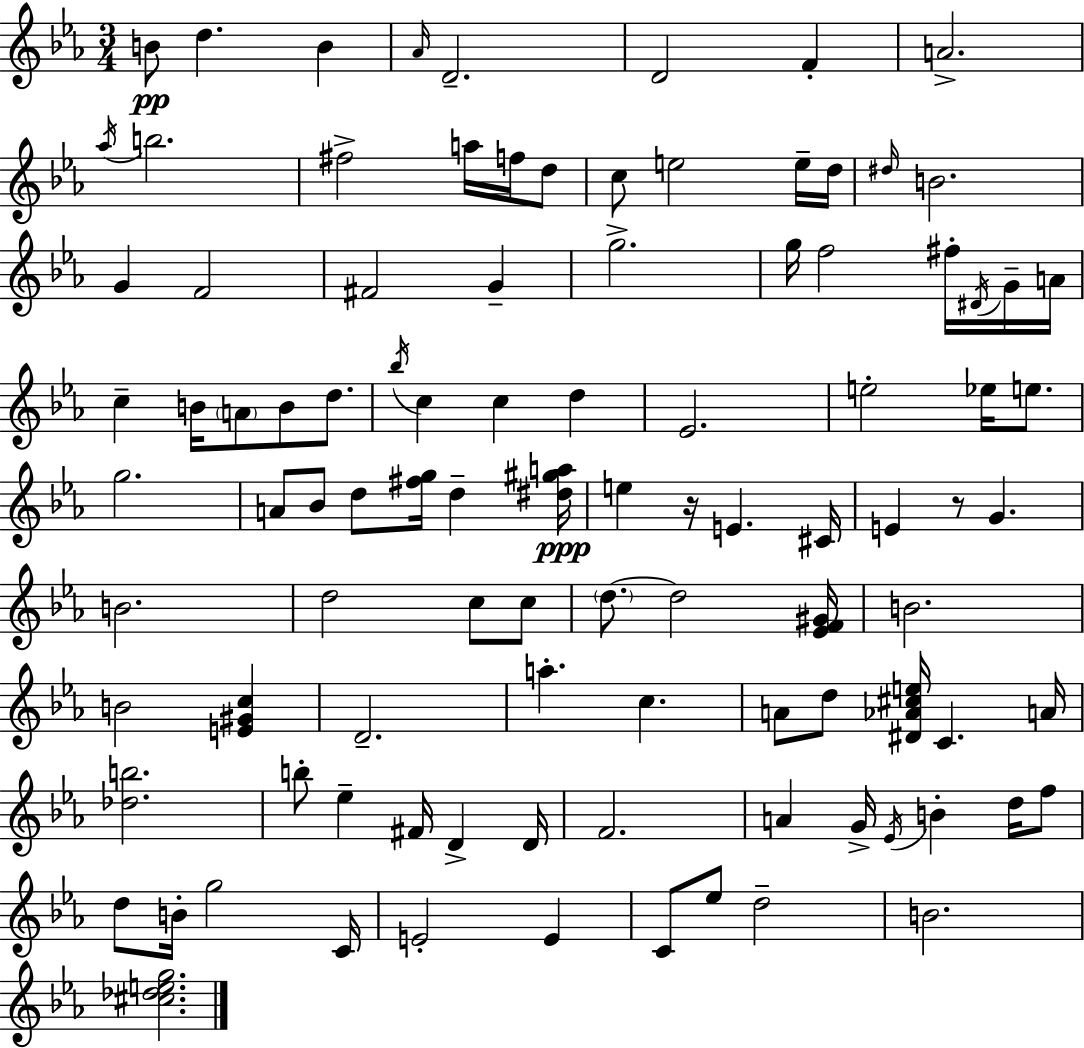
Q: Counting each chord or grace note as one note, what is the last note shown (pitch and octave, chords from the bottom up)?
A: [C#5,Db5,E5,G5]